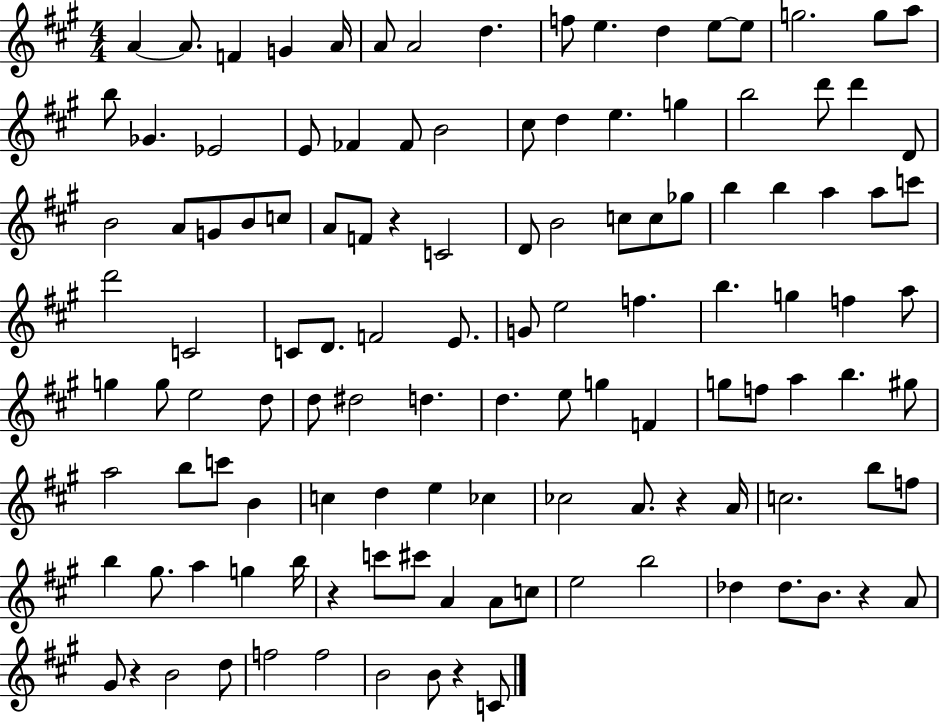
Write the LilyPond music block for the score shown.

{
  \clef treble
  \numericTimeSignature
  \time 4/4
  \key a \major
  a'4~ a'8. f'4 g'4 a'16 | a'8 a'2 d''4. | f''8 e''4. d''4 e''8~ e''8 | g''2. g''8 a''8 | \break b''8 ges'4. ees'2 | e'8 fes'4 fes'8 b'2 | cis''8 d''4 e''4. g''4 | b''2 d'''8 d'''4 d'8 | \break b'2 a'8 g'8 b'8 c''8 | a'8 f'8 r4 c'2 | d'8 b'2 c''8 c''8 ges''8 | b''4 b''4 a''4 a''8 c'''8 | \break d'''2 c'2 | c'8 d'8. f'2 e'8. | g'8 e''2 f''4. | b''4. g''4 f''4 a''8 | \break g''4 g''8 e''2 d''8 | d''8 dis''2 d''4. | d''4. e''8 g''4 f'4 | g''8 f''8 a''4 b''4. gis''8 | \break a''2 b''8 c'''8 b'4 | c''4 d''4 e''4 ces''4 | ces''2 a'8. r4 a'16 | c''2. b''8 f''8 | \break b''4 gis''8. a''4 g''4 b''16 | r4 c'''8 cis'''8 a'4 a'8 c''8 | e''2 b''2 | des''4 des''8. b'8. r4 a'8 | \break gis'8 r4 b'2 d''8 | f''2 f''2 | b'2 b'8 r4 c'8 | \bar "|."
}